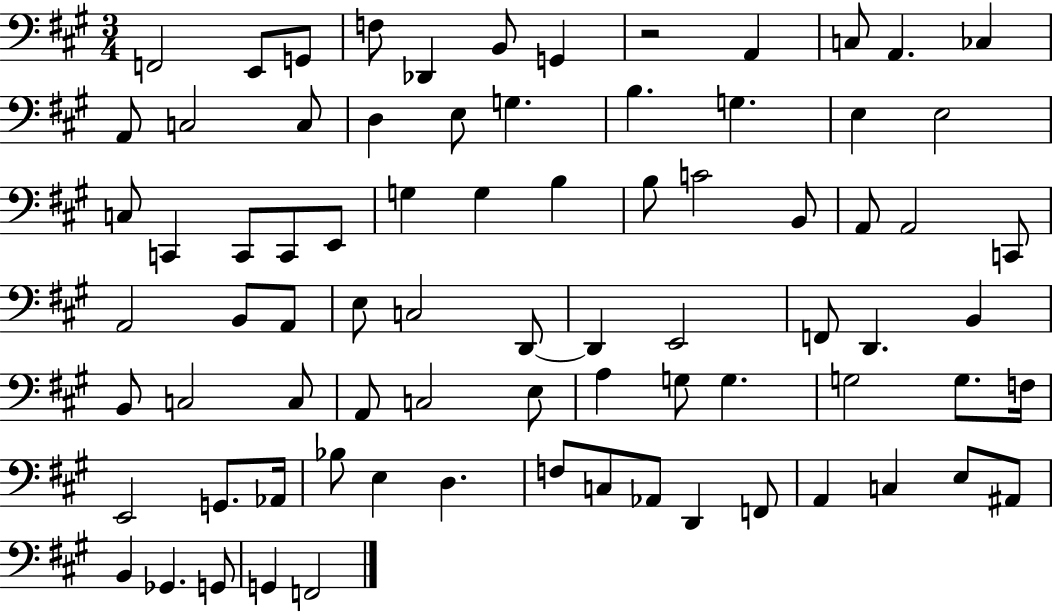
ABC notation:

X:1
T:
M:3/4
L:1/8
K:A clef=bass
=F,,4 E,, =G,, | =F, _D,,2 B,, =G,,2 | z4 A,,2 | =C, A,,3 _C,2 |
A,, =C,4 =C, | D,2 E, =G,3 | B,3 =G,3 | E,2 E,4 |
=C, =C,,2 =C,, =C,, E,, | =G,2 =G,2 B,2 | B, =C4 B,, | A,, A,,4 =C,, |
A,,4 B,, A,, | E, =C,4 D,,- | D,,2 E,,4 | =F,, D,,3 B,,2 |
B,, =C,4 =C, | A,, =C,4 E, | A,2 =G, =G,3 | =G,4 =G,3/2 =F,/2 |
E,,4 =G,,3/2 _A,,/2 | _B, E,2 D,3 | =F, =C, _A,, D,,2 =F,, | A,,2 =C,2 E, ^A,, |
B,,2 _G,,3 =G,, | =G,,2 =F,,4 |]